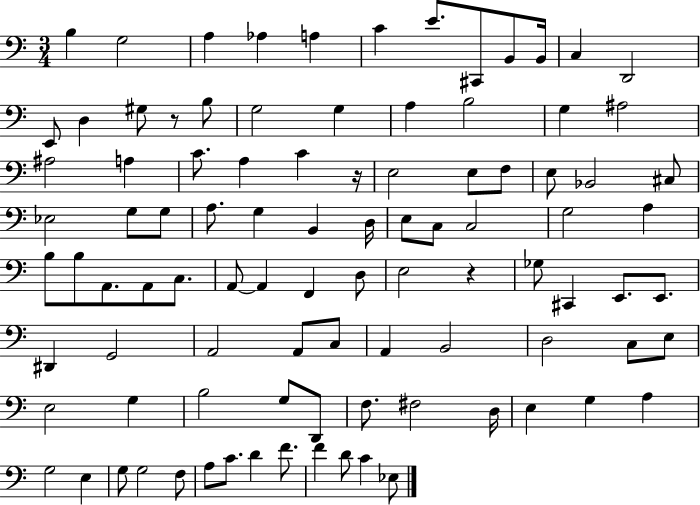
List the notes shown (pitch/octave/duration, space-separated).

B3/q G3/h A3/q Ab3/q A3/q C4/q E4/e. C#2/e B2/e B2/s C3/q D2/h E2/e D3/q G#3/e R/e B3/e G3/h G3/q A3/q B3/h G3/q A#3/h A#3/h A3/q C4/e. A3/q C4/q R/s E3/h E3/e F3/e E3/e Bb2/h C#3/e Eb3/h G3/e G3/e A3/e. G3/q B2/q D3/s E3/e C3/e C3/h G3/h A3/q B3/e B3/e A2/e. A2/e C3/e. A2/e A2/q F2/q D3/e E3/h R/q Gb3/e C#2/q E2/e. E2/e. D#2/q G2/h A2/h A2/e C3/e A2/q B2/h D3/h C3/e E3/e E3/h G3/q B3/h G3/e D2/e F3/e. F#3/h D3/s E3/q G3/q A3/q G3/h E3/q G3/e G3/h F3/e A3/e C4/e. D4/q F4/e. F4/q D4/e C4/q Eb3/e